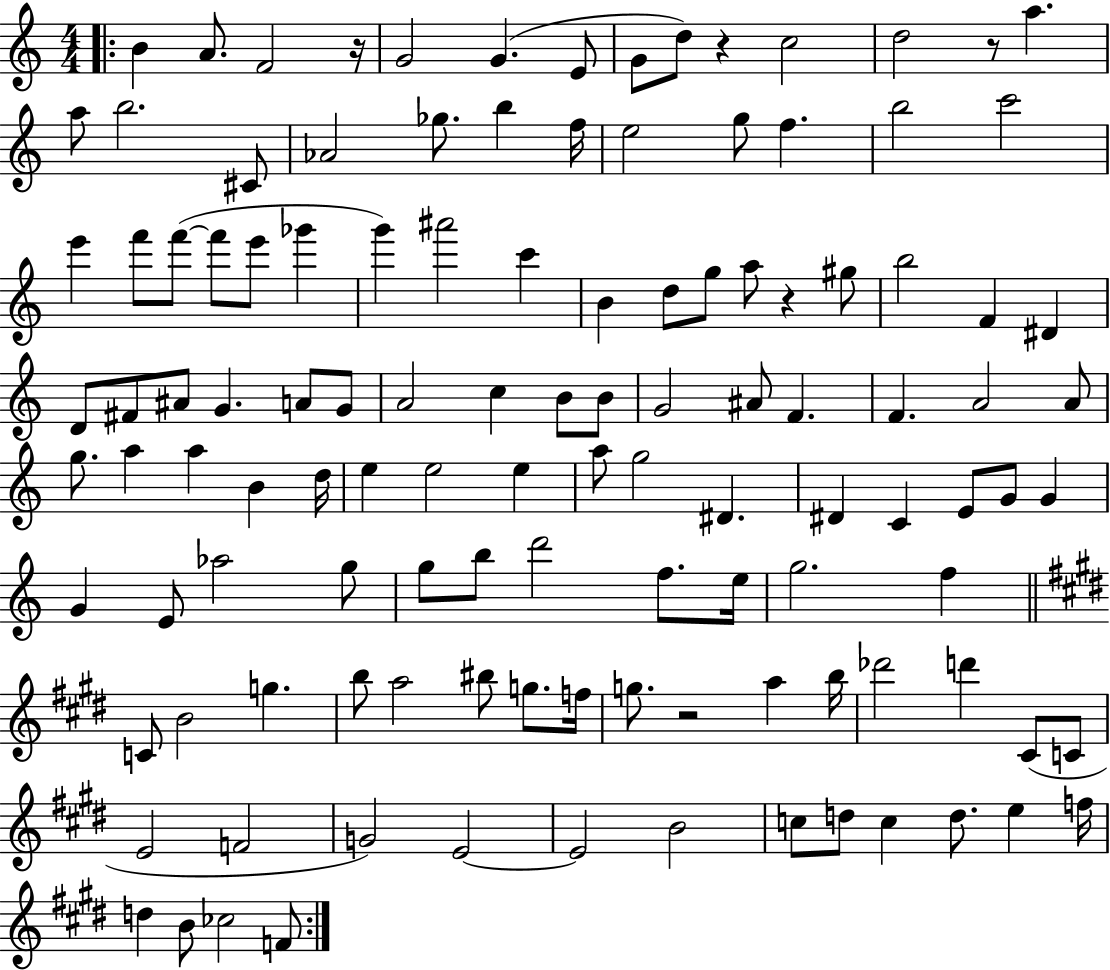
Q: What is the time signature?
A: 4/4